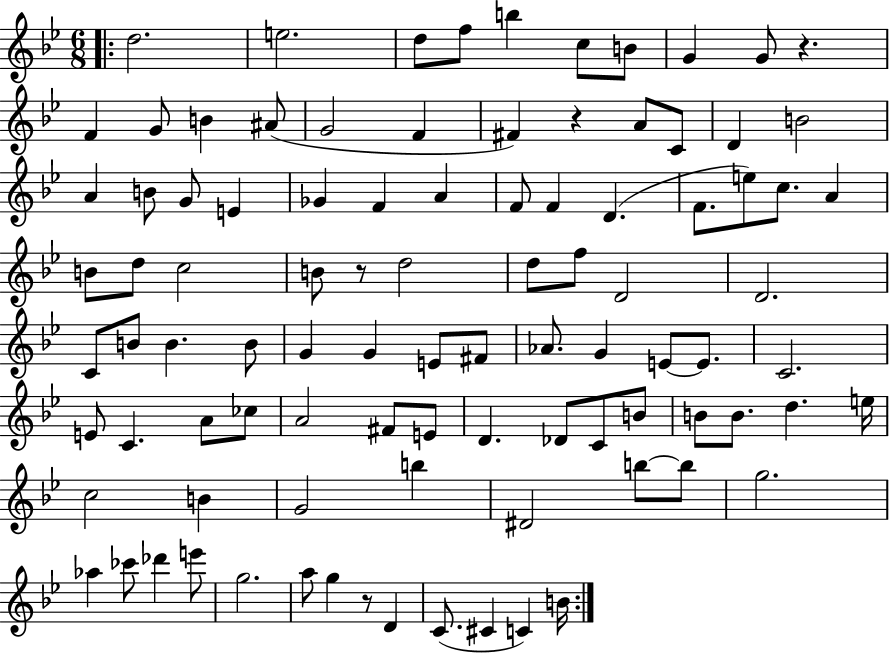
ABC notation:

X:1
T:
M:6/8
L:1/8
K:Bb
|: d6 | =e6 | d f =b2 c =B | G2 G z3 |
F2 G =B2 (^A | G4 F2 | ^F2) z2 A C | D2 =B4 |
A2 =B G =E2 | _G2 F2 A2 | F F2 (D3 | F3/2 =e) c3/2 A2 |
=B d c4 | =B z d4 | d f D4 | D6 |
C =B =B3 =B | G2 G2 =E ^F | _A3/2 G2 =E- =E3/2 | C6 |
=E C3 A _c | A4 ^F =E | D3 _D C =B | =B =B3/2 d3 =e/2 |
c4 =B2 | G4 =b2 | ^D4 =b- =b | g6 |
_a2 _c' _d'2 =e' | g6 | a g2 z D2 | (C3/2 ^C2 =C2) =B/2 :|